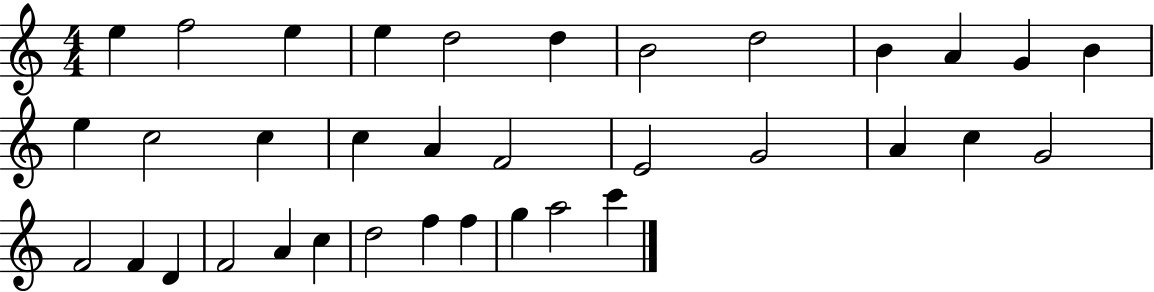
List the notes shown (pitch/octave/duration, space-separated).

E5/q F5/h E5/q E5/q D5/h D5/q B4/h D5/h B4/q A4/q G4/q B4/q E5/q C5/h C5/q C5/q A4/q F4/h E4/h G4/h A4/q C5/q G4/h F4/h F4/q D4/q F4/h A4/q C5/q D5/h F5/q F5/q G5/q A5/h C6/q